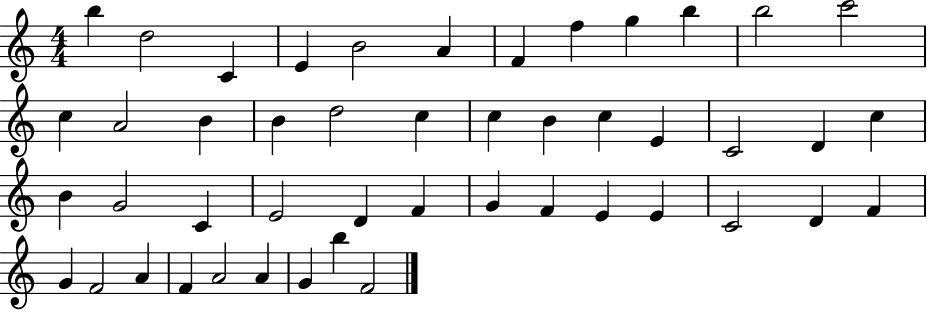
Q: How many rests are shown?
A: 0